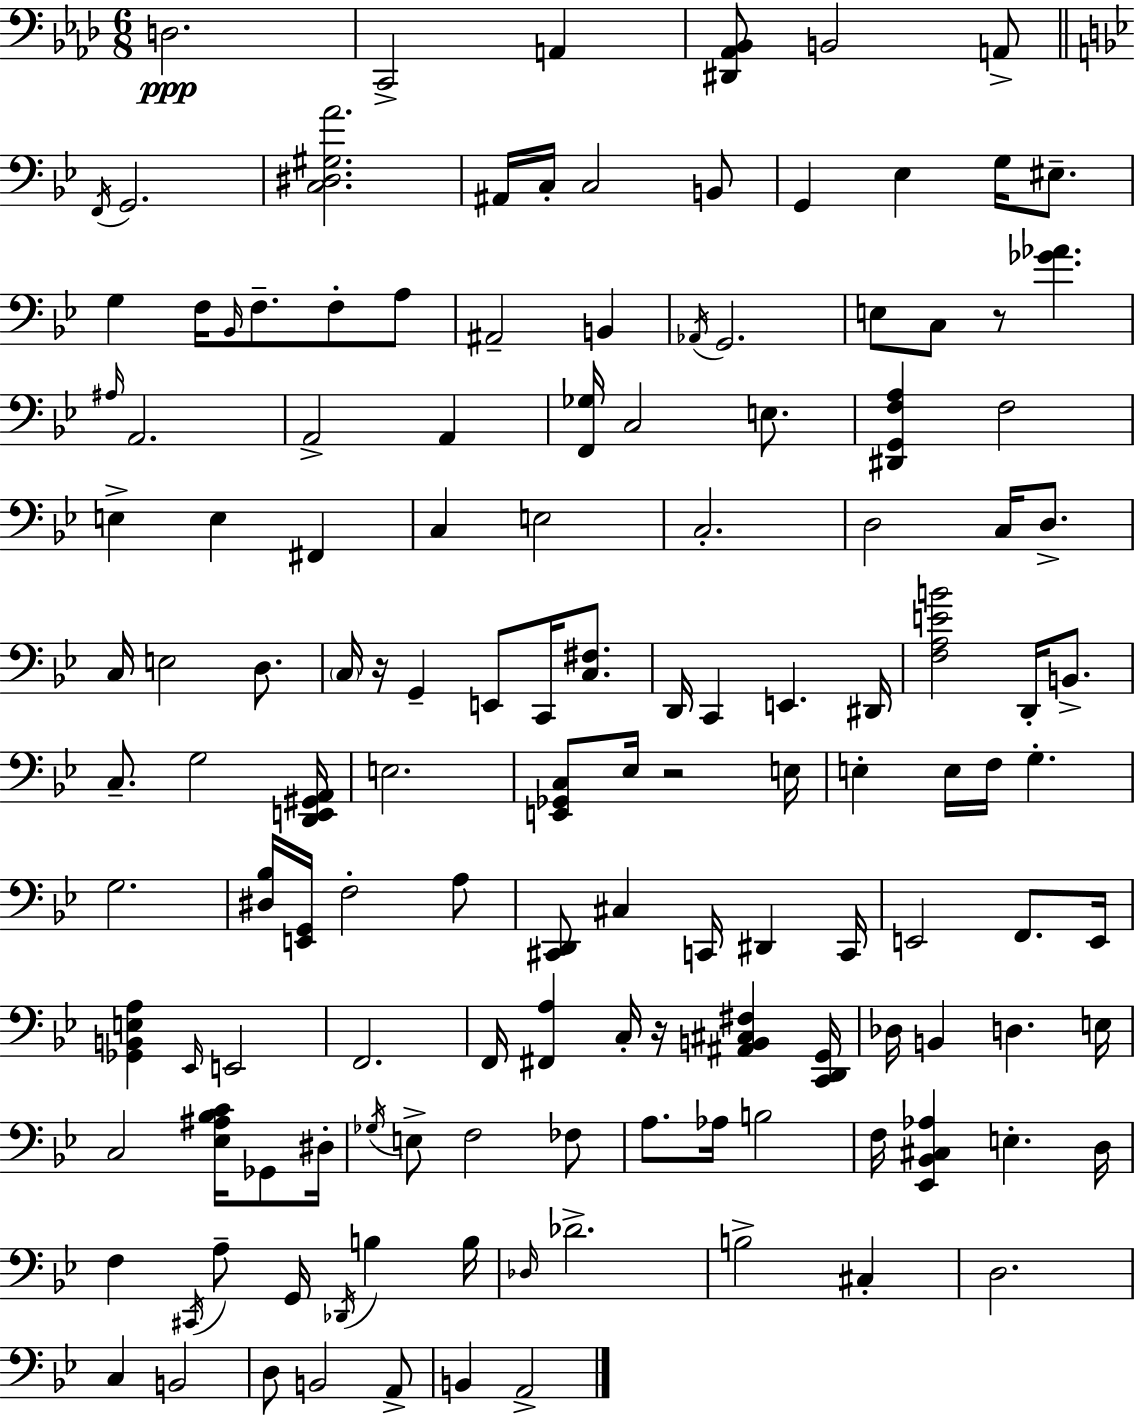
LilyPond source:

{
  \clef bass
  \numericTimeSignature
  \time 6/8
  \key f \minor
  d2.\ppp | c,2-> a,4 | <dis, aes, bes,>8 b,2 a,8-> | \bar "||" \break \key bes \major \acciaccatura { f,16 } g,2. | <c dis gis a'>2. | ais,16 c16-. c2 b,8 | g,4 ees4 g16 eis8.-- | \break g4 f16 \grace { bes,16 } f8.-- f8-. a8 | ais,2-- b,4 | \acciaccatura { aes,16 } g,2. | e8 c8 r8 <ges' aes'>4. | \break \grace { ais16 } a,2. | a,2-> a,4 | <f, ges>16 c2 e8. | <dis, g, f a>4 f2 | \break e4-> e4 fis,4 | c4 e2 | c2.-. | d2 c16 d8.-> | \break c16 e2 d8. | \parenthesize c16 r16 g,4-- e,8 c,16 <c fis>8. | d,16 c,4 e,4. dis,16 | <f a e' b'>2 d,16-. b,8.-> | \break c8.-- g2 <d, e, gis, a,>16 | e2. | <e, ges, c>8 ees16 r2 e16 | e4-. e16 f16 g4.-. | \break g2. | <dis bes>16 <e, g,>16 f2-. a8 | <cis, d,>8 cis4 c,16 dis,4 c,16 | e,2 f,8. e,16 | \break <ges, b, e a>4 \grace { ees,16 } e,2 | f,2. | f,16 <fis, a>4 c16-. r16 <ais, b, cis fis>4 <c, d, g,>16 | des16 b,4 d4. e16 | \break c2 <ees ais bes c'>16 ges,8 dis16-. | \acciaccatura { ges16 } e8-> f2 fes8 | a8. aes16 b2 | f16 <ees, bes, cis aes>4 e4.-. d16 | \break f4 \acciaccatura { cis,16 } a8-- g,16 \acciaccatura { des,16 } b4 b16 | \grace { des16 } des'2.-> | b2-> cis4-. | d2. | \break c4 b,2 | d8 b,2 a,8-> | b,4 a,2-> | \bar "|."
}